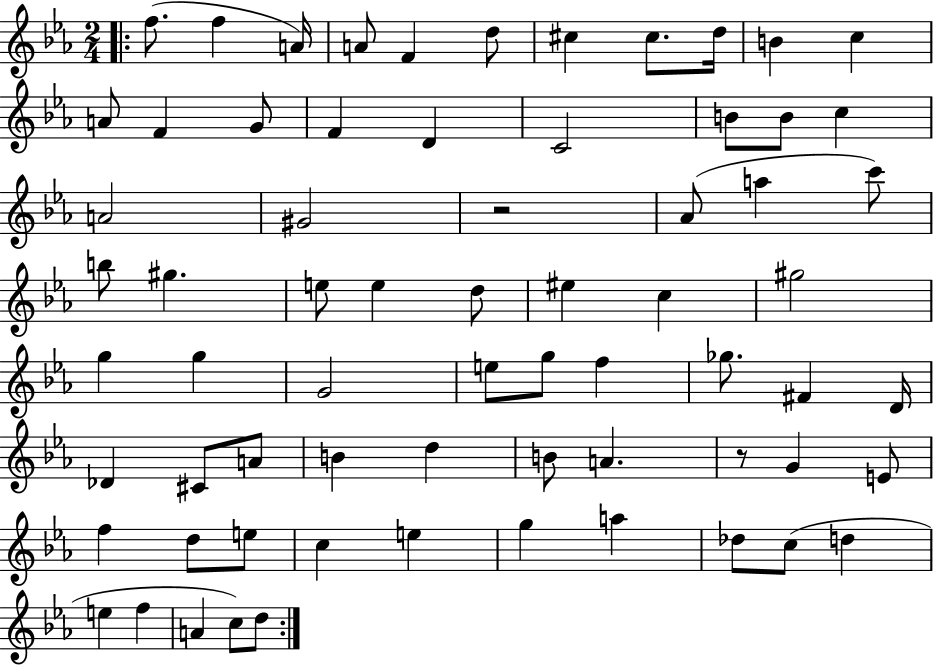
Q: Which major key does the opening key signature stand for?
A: Eb major